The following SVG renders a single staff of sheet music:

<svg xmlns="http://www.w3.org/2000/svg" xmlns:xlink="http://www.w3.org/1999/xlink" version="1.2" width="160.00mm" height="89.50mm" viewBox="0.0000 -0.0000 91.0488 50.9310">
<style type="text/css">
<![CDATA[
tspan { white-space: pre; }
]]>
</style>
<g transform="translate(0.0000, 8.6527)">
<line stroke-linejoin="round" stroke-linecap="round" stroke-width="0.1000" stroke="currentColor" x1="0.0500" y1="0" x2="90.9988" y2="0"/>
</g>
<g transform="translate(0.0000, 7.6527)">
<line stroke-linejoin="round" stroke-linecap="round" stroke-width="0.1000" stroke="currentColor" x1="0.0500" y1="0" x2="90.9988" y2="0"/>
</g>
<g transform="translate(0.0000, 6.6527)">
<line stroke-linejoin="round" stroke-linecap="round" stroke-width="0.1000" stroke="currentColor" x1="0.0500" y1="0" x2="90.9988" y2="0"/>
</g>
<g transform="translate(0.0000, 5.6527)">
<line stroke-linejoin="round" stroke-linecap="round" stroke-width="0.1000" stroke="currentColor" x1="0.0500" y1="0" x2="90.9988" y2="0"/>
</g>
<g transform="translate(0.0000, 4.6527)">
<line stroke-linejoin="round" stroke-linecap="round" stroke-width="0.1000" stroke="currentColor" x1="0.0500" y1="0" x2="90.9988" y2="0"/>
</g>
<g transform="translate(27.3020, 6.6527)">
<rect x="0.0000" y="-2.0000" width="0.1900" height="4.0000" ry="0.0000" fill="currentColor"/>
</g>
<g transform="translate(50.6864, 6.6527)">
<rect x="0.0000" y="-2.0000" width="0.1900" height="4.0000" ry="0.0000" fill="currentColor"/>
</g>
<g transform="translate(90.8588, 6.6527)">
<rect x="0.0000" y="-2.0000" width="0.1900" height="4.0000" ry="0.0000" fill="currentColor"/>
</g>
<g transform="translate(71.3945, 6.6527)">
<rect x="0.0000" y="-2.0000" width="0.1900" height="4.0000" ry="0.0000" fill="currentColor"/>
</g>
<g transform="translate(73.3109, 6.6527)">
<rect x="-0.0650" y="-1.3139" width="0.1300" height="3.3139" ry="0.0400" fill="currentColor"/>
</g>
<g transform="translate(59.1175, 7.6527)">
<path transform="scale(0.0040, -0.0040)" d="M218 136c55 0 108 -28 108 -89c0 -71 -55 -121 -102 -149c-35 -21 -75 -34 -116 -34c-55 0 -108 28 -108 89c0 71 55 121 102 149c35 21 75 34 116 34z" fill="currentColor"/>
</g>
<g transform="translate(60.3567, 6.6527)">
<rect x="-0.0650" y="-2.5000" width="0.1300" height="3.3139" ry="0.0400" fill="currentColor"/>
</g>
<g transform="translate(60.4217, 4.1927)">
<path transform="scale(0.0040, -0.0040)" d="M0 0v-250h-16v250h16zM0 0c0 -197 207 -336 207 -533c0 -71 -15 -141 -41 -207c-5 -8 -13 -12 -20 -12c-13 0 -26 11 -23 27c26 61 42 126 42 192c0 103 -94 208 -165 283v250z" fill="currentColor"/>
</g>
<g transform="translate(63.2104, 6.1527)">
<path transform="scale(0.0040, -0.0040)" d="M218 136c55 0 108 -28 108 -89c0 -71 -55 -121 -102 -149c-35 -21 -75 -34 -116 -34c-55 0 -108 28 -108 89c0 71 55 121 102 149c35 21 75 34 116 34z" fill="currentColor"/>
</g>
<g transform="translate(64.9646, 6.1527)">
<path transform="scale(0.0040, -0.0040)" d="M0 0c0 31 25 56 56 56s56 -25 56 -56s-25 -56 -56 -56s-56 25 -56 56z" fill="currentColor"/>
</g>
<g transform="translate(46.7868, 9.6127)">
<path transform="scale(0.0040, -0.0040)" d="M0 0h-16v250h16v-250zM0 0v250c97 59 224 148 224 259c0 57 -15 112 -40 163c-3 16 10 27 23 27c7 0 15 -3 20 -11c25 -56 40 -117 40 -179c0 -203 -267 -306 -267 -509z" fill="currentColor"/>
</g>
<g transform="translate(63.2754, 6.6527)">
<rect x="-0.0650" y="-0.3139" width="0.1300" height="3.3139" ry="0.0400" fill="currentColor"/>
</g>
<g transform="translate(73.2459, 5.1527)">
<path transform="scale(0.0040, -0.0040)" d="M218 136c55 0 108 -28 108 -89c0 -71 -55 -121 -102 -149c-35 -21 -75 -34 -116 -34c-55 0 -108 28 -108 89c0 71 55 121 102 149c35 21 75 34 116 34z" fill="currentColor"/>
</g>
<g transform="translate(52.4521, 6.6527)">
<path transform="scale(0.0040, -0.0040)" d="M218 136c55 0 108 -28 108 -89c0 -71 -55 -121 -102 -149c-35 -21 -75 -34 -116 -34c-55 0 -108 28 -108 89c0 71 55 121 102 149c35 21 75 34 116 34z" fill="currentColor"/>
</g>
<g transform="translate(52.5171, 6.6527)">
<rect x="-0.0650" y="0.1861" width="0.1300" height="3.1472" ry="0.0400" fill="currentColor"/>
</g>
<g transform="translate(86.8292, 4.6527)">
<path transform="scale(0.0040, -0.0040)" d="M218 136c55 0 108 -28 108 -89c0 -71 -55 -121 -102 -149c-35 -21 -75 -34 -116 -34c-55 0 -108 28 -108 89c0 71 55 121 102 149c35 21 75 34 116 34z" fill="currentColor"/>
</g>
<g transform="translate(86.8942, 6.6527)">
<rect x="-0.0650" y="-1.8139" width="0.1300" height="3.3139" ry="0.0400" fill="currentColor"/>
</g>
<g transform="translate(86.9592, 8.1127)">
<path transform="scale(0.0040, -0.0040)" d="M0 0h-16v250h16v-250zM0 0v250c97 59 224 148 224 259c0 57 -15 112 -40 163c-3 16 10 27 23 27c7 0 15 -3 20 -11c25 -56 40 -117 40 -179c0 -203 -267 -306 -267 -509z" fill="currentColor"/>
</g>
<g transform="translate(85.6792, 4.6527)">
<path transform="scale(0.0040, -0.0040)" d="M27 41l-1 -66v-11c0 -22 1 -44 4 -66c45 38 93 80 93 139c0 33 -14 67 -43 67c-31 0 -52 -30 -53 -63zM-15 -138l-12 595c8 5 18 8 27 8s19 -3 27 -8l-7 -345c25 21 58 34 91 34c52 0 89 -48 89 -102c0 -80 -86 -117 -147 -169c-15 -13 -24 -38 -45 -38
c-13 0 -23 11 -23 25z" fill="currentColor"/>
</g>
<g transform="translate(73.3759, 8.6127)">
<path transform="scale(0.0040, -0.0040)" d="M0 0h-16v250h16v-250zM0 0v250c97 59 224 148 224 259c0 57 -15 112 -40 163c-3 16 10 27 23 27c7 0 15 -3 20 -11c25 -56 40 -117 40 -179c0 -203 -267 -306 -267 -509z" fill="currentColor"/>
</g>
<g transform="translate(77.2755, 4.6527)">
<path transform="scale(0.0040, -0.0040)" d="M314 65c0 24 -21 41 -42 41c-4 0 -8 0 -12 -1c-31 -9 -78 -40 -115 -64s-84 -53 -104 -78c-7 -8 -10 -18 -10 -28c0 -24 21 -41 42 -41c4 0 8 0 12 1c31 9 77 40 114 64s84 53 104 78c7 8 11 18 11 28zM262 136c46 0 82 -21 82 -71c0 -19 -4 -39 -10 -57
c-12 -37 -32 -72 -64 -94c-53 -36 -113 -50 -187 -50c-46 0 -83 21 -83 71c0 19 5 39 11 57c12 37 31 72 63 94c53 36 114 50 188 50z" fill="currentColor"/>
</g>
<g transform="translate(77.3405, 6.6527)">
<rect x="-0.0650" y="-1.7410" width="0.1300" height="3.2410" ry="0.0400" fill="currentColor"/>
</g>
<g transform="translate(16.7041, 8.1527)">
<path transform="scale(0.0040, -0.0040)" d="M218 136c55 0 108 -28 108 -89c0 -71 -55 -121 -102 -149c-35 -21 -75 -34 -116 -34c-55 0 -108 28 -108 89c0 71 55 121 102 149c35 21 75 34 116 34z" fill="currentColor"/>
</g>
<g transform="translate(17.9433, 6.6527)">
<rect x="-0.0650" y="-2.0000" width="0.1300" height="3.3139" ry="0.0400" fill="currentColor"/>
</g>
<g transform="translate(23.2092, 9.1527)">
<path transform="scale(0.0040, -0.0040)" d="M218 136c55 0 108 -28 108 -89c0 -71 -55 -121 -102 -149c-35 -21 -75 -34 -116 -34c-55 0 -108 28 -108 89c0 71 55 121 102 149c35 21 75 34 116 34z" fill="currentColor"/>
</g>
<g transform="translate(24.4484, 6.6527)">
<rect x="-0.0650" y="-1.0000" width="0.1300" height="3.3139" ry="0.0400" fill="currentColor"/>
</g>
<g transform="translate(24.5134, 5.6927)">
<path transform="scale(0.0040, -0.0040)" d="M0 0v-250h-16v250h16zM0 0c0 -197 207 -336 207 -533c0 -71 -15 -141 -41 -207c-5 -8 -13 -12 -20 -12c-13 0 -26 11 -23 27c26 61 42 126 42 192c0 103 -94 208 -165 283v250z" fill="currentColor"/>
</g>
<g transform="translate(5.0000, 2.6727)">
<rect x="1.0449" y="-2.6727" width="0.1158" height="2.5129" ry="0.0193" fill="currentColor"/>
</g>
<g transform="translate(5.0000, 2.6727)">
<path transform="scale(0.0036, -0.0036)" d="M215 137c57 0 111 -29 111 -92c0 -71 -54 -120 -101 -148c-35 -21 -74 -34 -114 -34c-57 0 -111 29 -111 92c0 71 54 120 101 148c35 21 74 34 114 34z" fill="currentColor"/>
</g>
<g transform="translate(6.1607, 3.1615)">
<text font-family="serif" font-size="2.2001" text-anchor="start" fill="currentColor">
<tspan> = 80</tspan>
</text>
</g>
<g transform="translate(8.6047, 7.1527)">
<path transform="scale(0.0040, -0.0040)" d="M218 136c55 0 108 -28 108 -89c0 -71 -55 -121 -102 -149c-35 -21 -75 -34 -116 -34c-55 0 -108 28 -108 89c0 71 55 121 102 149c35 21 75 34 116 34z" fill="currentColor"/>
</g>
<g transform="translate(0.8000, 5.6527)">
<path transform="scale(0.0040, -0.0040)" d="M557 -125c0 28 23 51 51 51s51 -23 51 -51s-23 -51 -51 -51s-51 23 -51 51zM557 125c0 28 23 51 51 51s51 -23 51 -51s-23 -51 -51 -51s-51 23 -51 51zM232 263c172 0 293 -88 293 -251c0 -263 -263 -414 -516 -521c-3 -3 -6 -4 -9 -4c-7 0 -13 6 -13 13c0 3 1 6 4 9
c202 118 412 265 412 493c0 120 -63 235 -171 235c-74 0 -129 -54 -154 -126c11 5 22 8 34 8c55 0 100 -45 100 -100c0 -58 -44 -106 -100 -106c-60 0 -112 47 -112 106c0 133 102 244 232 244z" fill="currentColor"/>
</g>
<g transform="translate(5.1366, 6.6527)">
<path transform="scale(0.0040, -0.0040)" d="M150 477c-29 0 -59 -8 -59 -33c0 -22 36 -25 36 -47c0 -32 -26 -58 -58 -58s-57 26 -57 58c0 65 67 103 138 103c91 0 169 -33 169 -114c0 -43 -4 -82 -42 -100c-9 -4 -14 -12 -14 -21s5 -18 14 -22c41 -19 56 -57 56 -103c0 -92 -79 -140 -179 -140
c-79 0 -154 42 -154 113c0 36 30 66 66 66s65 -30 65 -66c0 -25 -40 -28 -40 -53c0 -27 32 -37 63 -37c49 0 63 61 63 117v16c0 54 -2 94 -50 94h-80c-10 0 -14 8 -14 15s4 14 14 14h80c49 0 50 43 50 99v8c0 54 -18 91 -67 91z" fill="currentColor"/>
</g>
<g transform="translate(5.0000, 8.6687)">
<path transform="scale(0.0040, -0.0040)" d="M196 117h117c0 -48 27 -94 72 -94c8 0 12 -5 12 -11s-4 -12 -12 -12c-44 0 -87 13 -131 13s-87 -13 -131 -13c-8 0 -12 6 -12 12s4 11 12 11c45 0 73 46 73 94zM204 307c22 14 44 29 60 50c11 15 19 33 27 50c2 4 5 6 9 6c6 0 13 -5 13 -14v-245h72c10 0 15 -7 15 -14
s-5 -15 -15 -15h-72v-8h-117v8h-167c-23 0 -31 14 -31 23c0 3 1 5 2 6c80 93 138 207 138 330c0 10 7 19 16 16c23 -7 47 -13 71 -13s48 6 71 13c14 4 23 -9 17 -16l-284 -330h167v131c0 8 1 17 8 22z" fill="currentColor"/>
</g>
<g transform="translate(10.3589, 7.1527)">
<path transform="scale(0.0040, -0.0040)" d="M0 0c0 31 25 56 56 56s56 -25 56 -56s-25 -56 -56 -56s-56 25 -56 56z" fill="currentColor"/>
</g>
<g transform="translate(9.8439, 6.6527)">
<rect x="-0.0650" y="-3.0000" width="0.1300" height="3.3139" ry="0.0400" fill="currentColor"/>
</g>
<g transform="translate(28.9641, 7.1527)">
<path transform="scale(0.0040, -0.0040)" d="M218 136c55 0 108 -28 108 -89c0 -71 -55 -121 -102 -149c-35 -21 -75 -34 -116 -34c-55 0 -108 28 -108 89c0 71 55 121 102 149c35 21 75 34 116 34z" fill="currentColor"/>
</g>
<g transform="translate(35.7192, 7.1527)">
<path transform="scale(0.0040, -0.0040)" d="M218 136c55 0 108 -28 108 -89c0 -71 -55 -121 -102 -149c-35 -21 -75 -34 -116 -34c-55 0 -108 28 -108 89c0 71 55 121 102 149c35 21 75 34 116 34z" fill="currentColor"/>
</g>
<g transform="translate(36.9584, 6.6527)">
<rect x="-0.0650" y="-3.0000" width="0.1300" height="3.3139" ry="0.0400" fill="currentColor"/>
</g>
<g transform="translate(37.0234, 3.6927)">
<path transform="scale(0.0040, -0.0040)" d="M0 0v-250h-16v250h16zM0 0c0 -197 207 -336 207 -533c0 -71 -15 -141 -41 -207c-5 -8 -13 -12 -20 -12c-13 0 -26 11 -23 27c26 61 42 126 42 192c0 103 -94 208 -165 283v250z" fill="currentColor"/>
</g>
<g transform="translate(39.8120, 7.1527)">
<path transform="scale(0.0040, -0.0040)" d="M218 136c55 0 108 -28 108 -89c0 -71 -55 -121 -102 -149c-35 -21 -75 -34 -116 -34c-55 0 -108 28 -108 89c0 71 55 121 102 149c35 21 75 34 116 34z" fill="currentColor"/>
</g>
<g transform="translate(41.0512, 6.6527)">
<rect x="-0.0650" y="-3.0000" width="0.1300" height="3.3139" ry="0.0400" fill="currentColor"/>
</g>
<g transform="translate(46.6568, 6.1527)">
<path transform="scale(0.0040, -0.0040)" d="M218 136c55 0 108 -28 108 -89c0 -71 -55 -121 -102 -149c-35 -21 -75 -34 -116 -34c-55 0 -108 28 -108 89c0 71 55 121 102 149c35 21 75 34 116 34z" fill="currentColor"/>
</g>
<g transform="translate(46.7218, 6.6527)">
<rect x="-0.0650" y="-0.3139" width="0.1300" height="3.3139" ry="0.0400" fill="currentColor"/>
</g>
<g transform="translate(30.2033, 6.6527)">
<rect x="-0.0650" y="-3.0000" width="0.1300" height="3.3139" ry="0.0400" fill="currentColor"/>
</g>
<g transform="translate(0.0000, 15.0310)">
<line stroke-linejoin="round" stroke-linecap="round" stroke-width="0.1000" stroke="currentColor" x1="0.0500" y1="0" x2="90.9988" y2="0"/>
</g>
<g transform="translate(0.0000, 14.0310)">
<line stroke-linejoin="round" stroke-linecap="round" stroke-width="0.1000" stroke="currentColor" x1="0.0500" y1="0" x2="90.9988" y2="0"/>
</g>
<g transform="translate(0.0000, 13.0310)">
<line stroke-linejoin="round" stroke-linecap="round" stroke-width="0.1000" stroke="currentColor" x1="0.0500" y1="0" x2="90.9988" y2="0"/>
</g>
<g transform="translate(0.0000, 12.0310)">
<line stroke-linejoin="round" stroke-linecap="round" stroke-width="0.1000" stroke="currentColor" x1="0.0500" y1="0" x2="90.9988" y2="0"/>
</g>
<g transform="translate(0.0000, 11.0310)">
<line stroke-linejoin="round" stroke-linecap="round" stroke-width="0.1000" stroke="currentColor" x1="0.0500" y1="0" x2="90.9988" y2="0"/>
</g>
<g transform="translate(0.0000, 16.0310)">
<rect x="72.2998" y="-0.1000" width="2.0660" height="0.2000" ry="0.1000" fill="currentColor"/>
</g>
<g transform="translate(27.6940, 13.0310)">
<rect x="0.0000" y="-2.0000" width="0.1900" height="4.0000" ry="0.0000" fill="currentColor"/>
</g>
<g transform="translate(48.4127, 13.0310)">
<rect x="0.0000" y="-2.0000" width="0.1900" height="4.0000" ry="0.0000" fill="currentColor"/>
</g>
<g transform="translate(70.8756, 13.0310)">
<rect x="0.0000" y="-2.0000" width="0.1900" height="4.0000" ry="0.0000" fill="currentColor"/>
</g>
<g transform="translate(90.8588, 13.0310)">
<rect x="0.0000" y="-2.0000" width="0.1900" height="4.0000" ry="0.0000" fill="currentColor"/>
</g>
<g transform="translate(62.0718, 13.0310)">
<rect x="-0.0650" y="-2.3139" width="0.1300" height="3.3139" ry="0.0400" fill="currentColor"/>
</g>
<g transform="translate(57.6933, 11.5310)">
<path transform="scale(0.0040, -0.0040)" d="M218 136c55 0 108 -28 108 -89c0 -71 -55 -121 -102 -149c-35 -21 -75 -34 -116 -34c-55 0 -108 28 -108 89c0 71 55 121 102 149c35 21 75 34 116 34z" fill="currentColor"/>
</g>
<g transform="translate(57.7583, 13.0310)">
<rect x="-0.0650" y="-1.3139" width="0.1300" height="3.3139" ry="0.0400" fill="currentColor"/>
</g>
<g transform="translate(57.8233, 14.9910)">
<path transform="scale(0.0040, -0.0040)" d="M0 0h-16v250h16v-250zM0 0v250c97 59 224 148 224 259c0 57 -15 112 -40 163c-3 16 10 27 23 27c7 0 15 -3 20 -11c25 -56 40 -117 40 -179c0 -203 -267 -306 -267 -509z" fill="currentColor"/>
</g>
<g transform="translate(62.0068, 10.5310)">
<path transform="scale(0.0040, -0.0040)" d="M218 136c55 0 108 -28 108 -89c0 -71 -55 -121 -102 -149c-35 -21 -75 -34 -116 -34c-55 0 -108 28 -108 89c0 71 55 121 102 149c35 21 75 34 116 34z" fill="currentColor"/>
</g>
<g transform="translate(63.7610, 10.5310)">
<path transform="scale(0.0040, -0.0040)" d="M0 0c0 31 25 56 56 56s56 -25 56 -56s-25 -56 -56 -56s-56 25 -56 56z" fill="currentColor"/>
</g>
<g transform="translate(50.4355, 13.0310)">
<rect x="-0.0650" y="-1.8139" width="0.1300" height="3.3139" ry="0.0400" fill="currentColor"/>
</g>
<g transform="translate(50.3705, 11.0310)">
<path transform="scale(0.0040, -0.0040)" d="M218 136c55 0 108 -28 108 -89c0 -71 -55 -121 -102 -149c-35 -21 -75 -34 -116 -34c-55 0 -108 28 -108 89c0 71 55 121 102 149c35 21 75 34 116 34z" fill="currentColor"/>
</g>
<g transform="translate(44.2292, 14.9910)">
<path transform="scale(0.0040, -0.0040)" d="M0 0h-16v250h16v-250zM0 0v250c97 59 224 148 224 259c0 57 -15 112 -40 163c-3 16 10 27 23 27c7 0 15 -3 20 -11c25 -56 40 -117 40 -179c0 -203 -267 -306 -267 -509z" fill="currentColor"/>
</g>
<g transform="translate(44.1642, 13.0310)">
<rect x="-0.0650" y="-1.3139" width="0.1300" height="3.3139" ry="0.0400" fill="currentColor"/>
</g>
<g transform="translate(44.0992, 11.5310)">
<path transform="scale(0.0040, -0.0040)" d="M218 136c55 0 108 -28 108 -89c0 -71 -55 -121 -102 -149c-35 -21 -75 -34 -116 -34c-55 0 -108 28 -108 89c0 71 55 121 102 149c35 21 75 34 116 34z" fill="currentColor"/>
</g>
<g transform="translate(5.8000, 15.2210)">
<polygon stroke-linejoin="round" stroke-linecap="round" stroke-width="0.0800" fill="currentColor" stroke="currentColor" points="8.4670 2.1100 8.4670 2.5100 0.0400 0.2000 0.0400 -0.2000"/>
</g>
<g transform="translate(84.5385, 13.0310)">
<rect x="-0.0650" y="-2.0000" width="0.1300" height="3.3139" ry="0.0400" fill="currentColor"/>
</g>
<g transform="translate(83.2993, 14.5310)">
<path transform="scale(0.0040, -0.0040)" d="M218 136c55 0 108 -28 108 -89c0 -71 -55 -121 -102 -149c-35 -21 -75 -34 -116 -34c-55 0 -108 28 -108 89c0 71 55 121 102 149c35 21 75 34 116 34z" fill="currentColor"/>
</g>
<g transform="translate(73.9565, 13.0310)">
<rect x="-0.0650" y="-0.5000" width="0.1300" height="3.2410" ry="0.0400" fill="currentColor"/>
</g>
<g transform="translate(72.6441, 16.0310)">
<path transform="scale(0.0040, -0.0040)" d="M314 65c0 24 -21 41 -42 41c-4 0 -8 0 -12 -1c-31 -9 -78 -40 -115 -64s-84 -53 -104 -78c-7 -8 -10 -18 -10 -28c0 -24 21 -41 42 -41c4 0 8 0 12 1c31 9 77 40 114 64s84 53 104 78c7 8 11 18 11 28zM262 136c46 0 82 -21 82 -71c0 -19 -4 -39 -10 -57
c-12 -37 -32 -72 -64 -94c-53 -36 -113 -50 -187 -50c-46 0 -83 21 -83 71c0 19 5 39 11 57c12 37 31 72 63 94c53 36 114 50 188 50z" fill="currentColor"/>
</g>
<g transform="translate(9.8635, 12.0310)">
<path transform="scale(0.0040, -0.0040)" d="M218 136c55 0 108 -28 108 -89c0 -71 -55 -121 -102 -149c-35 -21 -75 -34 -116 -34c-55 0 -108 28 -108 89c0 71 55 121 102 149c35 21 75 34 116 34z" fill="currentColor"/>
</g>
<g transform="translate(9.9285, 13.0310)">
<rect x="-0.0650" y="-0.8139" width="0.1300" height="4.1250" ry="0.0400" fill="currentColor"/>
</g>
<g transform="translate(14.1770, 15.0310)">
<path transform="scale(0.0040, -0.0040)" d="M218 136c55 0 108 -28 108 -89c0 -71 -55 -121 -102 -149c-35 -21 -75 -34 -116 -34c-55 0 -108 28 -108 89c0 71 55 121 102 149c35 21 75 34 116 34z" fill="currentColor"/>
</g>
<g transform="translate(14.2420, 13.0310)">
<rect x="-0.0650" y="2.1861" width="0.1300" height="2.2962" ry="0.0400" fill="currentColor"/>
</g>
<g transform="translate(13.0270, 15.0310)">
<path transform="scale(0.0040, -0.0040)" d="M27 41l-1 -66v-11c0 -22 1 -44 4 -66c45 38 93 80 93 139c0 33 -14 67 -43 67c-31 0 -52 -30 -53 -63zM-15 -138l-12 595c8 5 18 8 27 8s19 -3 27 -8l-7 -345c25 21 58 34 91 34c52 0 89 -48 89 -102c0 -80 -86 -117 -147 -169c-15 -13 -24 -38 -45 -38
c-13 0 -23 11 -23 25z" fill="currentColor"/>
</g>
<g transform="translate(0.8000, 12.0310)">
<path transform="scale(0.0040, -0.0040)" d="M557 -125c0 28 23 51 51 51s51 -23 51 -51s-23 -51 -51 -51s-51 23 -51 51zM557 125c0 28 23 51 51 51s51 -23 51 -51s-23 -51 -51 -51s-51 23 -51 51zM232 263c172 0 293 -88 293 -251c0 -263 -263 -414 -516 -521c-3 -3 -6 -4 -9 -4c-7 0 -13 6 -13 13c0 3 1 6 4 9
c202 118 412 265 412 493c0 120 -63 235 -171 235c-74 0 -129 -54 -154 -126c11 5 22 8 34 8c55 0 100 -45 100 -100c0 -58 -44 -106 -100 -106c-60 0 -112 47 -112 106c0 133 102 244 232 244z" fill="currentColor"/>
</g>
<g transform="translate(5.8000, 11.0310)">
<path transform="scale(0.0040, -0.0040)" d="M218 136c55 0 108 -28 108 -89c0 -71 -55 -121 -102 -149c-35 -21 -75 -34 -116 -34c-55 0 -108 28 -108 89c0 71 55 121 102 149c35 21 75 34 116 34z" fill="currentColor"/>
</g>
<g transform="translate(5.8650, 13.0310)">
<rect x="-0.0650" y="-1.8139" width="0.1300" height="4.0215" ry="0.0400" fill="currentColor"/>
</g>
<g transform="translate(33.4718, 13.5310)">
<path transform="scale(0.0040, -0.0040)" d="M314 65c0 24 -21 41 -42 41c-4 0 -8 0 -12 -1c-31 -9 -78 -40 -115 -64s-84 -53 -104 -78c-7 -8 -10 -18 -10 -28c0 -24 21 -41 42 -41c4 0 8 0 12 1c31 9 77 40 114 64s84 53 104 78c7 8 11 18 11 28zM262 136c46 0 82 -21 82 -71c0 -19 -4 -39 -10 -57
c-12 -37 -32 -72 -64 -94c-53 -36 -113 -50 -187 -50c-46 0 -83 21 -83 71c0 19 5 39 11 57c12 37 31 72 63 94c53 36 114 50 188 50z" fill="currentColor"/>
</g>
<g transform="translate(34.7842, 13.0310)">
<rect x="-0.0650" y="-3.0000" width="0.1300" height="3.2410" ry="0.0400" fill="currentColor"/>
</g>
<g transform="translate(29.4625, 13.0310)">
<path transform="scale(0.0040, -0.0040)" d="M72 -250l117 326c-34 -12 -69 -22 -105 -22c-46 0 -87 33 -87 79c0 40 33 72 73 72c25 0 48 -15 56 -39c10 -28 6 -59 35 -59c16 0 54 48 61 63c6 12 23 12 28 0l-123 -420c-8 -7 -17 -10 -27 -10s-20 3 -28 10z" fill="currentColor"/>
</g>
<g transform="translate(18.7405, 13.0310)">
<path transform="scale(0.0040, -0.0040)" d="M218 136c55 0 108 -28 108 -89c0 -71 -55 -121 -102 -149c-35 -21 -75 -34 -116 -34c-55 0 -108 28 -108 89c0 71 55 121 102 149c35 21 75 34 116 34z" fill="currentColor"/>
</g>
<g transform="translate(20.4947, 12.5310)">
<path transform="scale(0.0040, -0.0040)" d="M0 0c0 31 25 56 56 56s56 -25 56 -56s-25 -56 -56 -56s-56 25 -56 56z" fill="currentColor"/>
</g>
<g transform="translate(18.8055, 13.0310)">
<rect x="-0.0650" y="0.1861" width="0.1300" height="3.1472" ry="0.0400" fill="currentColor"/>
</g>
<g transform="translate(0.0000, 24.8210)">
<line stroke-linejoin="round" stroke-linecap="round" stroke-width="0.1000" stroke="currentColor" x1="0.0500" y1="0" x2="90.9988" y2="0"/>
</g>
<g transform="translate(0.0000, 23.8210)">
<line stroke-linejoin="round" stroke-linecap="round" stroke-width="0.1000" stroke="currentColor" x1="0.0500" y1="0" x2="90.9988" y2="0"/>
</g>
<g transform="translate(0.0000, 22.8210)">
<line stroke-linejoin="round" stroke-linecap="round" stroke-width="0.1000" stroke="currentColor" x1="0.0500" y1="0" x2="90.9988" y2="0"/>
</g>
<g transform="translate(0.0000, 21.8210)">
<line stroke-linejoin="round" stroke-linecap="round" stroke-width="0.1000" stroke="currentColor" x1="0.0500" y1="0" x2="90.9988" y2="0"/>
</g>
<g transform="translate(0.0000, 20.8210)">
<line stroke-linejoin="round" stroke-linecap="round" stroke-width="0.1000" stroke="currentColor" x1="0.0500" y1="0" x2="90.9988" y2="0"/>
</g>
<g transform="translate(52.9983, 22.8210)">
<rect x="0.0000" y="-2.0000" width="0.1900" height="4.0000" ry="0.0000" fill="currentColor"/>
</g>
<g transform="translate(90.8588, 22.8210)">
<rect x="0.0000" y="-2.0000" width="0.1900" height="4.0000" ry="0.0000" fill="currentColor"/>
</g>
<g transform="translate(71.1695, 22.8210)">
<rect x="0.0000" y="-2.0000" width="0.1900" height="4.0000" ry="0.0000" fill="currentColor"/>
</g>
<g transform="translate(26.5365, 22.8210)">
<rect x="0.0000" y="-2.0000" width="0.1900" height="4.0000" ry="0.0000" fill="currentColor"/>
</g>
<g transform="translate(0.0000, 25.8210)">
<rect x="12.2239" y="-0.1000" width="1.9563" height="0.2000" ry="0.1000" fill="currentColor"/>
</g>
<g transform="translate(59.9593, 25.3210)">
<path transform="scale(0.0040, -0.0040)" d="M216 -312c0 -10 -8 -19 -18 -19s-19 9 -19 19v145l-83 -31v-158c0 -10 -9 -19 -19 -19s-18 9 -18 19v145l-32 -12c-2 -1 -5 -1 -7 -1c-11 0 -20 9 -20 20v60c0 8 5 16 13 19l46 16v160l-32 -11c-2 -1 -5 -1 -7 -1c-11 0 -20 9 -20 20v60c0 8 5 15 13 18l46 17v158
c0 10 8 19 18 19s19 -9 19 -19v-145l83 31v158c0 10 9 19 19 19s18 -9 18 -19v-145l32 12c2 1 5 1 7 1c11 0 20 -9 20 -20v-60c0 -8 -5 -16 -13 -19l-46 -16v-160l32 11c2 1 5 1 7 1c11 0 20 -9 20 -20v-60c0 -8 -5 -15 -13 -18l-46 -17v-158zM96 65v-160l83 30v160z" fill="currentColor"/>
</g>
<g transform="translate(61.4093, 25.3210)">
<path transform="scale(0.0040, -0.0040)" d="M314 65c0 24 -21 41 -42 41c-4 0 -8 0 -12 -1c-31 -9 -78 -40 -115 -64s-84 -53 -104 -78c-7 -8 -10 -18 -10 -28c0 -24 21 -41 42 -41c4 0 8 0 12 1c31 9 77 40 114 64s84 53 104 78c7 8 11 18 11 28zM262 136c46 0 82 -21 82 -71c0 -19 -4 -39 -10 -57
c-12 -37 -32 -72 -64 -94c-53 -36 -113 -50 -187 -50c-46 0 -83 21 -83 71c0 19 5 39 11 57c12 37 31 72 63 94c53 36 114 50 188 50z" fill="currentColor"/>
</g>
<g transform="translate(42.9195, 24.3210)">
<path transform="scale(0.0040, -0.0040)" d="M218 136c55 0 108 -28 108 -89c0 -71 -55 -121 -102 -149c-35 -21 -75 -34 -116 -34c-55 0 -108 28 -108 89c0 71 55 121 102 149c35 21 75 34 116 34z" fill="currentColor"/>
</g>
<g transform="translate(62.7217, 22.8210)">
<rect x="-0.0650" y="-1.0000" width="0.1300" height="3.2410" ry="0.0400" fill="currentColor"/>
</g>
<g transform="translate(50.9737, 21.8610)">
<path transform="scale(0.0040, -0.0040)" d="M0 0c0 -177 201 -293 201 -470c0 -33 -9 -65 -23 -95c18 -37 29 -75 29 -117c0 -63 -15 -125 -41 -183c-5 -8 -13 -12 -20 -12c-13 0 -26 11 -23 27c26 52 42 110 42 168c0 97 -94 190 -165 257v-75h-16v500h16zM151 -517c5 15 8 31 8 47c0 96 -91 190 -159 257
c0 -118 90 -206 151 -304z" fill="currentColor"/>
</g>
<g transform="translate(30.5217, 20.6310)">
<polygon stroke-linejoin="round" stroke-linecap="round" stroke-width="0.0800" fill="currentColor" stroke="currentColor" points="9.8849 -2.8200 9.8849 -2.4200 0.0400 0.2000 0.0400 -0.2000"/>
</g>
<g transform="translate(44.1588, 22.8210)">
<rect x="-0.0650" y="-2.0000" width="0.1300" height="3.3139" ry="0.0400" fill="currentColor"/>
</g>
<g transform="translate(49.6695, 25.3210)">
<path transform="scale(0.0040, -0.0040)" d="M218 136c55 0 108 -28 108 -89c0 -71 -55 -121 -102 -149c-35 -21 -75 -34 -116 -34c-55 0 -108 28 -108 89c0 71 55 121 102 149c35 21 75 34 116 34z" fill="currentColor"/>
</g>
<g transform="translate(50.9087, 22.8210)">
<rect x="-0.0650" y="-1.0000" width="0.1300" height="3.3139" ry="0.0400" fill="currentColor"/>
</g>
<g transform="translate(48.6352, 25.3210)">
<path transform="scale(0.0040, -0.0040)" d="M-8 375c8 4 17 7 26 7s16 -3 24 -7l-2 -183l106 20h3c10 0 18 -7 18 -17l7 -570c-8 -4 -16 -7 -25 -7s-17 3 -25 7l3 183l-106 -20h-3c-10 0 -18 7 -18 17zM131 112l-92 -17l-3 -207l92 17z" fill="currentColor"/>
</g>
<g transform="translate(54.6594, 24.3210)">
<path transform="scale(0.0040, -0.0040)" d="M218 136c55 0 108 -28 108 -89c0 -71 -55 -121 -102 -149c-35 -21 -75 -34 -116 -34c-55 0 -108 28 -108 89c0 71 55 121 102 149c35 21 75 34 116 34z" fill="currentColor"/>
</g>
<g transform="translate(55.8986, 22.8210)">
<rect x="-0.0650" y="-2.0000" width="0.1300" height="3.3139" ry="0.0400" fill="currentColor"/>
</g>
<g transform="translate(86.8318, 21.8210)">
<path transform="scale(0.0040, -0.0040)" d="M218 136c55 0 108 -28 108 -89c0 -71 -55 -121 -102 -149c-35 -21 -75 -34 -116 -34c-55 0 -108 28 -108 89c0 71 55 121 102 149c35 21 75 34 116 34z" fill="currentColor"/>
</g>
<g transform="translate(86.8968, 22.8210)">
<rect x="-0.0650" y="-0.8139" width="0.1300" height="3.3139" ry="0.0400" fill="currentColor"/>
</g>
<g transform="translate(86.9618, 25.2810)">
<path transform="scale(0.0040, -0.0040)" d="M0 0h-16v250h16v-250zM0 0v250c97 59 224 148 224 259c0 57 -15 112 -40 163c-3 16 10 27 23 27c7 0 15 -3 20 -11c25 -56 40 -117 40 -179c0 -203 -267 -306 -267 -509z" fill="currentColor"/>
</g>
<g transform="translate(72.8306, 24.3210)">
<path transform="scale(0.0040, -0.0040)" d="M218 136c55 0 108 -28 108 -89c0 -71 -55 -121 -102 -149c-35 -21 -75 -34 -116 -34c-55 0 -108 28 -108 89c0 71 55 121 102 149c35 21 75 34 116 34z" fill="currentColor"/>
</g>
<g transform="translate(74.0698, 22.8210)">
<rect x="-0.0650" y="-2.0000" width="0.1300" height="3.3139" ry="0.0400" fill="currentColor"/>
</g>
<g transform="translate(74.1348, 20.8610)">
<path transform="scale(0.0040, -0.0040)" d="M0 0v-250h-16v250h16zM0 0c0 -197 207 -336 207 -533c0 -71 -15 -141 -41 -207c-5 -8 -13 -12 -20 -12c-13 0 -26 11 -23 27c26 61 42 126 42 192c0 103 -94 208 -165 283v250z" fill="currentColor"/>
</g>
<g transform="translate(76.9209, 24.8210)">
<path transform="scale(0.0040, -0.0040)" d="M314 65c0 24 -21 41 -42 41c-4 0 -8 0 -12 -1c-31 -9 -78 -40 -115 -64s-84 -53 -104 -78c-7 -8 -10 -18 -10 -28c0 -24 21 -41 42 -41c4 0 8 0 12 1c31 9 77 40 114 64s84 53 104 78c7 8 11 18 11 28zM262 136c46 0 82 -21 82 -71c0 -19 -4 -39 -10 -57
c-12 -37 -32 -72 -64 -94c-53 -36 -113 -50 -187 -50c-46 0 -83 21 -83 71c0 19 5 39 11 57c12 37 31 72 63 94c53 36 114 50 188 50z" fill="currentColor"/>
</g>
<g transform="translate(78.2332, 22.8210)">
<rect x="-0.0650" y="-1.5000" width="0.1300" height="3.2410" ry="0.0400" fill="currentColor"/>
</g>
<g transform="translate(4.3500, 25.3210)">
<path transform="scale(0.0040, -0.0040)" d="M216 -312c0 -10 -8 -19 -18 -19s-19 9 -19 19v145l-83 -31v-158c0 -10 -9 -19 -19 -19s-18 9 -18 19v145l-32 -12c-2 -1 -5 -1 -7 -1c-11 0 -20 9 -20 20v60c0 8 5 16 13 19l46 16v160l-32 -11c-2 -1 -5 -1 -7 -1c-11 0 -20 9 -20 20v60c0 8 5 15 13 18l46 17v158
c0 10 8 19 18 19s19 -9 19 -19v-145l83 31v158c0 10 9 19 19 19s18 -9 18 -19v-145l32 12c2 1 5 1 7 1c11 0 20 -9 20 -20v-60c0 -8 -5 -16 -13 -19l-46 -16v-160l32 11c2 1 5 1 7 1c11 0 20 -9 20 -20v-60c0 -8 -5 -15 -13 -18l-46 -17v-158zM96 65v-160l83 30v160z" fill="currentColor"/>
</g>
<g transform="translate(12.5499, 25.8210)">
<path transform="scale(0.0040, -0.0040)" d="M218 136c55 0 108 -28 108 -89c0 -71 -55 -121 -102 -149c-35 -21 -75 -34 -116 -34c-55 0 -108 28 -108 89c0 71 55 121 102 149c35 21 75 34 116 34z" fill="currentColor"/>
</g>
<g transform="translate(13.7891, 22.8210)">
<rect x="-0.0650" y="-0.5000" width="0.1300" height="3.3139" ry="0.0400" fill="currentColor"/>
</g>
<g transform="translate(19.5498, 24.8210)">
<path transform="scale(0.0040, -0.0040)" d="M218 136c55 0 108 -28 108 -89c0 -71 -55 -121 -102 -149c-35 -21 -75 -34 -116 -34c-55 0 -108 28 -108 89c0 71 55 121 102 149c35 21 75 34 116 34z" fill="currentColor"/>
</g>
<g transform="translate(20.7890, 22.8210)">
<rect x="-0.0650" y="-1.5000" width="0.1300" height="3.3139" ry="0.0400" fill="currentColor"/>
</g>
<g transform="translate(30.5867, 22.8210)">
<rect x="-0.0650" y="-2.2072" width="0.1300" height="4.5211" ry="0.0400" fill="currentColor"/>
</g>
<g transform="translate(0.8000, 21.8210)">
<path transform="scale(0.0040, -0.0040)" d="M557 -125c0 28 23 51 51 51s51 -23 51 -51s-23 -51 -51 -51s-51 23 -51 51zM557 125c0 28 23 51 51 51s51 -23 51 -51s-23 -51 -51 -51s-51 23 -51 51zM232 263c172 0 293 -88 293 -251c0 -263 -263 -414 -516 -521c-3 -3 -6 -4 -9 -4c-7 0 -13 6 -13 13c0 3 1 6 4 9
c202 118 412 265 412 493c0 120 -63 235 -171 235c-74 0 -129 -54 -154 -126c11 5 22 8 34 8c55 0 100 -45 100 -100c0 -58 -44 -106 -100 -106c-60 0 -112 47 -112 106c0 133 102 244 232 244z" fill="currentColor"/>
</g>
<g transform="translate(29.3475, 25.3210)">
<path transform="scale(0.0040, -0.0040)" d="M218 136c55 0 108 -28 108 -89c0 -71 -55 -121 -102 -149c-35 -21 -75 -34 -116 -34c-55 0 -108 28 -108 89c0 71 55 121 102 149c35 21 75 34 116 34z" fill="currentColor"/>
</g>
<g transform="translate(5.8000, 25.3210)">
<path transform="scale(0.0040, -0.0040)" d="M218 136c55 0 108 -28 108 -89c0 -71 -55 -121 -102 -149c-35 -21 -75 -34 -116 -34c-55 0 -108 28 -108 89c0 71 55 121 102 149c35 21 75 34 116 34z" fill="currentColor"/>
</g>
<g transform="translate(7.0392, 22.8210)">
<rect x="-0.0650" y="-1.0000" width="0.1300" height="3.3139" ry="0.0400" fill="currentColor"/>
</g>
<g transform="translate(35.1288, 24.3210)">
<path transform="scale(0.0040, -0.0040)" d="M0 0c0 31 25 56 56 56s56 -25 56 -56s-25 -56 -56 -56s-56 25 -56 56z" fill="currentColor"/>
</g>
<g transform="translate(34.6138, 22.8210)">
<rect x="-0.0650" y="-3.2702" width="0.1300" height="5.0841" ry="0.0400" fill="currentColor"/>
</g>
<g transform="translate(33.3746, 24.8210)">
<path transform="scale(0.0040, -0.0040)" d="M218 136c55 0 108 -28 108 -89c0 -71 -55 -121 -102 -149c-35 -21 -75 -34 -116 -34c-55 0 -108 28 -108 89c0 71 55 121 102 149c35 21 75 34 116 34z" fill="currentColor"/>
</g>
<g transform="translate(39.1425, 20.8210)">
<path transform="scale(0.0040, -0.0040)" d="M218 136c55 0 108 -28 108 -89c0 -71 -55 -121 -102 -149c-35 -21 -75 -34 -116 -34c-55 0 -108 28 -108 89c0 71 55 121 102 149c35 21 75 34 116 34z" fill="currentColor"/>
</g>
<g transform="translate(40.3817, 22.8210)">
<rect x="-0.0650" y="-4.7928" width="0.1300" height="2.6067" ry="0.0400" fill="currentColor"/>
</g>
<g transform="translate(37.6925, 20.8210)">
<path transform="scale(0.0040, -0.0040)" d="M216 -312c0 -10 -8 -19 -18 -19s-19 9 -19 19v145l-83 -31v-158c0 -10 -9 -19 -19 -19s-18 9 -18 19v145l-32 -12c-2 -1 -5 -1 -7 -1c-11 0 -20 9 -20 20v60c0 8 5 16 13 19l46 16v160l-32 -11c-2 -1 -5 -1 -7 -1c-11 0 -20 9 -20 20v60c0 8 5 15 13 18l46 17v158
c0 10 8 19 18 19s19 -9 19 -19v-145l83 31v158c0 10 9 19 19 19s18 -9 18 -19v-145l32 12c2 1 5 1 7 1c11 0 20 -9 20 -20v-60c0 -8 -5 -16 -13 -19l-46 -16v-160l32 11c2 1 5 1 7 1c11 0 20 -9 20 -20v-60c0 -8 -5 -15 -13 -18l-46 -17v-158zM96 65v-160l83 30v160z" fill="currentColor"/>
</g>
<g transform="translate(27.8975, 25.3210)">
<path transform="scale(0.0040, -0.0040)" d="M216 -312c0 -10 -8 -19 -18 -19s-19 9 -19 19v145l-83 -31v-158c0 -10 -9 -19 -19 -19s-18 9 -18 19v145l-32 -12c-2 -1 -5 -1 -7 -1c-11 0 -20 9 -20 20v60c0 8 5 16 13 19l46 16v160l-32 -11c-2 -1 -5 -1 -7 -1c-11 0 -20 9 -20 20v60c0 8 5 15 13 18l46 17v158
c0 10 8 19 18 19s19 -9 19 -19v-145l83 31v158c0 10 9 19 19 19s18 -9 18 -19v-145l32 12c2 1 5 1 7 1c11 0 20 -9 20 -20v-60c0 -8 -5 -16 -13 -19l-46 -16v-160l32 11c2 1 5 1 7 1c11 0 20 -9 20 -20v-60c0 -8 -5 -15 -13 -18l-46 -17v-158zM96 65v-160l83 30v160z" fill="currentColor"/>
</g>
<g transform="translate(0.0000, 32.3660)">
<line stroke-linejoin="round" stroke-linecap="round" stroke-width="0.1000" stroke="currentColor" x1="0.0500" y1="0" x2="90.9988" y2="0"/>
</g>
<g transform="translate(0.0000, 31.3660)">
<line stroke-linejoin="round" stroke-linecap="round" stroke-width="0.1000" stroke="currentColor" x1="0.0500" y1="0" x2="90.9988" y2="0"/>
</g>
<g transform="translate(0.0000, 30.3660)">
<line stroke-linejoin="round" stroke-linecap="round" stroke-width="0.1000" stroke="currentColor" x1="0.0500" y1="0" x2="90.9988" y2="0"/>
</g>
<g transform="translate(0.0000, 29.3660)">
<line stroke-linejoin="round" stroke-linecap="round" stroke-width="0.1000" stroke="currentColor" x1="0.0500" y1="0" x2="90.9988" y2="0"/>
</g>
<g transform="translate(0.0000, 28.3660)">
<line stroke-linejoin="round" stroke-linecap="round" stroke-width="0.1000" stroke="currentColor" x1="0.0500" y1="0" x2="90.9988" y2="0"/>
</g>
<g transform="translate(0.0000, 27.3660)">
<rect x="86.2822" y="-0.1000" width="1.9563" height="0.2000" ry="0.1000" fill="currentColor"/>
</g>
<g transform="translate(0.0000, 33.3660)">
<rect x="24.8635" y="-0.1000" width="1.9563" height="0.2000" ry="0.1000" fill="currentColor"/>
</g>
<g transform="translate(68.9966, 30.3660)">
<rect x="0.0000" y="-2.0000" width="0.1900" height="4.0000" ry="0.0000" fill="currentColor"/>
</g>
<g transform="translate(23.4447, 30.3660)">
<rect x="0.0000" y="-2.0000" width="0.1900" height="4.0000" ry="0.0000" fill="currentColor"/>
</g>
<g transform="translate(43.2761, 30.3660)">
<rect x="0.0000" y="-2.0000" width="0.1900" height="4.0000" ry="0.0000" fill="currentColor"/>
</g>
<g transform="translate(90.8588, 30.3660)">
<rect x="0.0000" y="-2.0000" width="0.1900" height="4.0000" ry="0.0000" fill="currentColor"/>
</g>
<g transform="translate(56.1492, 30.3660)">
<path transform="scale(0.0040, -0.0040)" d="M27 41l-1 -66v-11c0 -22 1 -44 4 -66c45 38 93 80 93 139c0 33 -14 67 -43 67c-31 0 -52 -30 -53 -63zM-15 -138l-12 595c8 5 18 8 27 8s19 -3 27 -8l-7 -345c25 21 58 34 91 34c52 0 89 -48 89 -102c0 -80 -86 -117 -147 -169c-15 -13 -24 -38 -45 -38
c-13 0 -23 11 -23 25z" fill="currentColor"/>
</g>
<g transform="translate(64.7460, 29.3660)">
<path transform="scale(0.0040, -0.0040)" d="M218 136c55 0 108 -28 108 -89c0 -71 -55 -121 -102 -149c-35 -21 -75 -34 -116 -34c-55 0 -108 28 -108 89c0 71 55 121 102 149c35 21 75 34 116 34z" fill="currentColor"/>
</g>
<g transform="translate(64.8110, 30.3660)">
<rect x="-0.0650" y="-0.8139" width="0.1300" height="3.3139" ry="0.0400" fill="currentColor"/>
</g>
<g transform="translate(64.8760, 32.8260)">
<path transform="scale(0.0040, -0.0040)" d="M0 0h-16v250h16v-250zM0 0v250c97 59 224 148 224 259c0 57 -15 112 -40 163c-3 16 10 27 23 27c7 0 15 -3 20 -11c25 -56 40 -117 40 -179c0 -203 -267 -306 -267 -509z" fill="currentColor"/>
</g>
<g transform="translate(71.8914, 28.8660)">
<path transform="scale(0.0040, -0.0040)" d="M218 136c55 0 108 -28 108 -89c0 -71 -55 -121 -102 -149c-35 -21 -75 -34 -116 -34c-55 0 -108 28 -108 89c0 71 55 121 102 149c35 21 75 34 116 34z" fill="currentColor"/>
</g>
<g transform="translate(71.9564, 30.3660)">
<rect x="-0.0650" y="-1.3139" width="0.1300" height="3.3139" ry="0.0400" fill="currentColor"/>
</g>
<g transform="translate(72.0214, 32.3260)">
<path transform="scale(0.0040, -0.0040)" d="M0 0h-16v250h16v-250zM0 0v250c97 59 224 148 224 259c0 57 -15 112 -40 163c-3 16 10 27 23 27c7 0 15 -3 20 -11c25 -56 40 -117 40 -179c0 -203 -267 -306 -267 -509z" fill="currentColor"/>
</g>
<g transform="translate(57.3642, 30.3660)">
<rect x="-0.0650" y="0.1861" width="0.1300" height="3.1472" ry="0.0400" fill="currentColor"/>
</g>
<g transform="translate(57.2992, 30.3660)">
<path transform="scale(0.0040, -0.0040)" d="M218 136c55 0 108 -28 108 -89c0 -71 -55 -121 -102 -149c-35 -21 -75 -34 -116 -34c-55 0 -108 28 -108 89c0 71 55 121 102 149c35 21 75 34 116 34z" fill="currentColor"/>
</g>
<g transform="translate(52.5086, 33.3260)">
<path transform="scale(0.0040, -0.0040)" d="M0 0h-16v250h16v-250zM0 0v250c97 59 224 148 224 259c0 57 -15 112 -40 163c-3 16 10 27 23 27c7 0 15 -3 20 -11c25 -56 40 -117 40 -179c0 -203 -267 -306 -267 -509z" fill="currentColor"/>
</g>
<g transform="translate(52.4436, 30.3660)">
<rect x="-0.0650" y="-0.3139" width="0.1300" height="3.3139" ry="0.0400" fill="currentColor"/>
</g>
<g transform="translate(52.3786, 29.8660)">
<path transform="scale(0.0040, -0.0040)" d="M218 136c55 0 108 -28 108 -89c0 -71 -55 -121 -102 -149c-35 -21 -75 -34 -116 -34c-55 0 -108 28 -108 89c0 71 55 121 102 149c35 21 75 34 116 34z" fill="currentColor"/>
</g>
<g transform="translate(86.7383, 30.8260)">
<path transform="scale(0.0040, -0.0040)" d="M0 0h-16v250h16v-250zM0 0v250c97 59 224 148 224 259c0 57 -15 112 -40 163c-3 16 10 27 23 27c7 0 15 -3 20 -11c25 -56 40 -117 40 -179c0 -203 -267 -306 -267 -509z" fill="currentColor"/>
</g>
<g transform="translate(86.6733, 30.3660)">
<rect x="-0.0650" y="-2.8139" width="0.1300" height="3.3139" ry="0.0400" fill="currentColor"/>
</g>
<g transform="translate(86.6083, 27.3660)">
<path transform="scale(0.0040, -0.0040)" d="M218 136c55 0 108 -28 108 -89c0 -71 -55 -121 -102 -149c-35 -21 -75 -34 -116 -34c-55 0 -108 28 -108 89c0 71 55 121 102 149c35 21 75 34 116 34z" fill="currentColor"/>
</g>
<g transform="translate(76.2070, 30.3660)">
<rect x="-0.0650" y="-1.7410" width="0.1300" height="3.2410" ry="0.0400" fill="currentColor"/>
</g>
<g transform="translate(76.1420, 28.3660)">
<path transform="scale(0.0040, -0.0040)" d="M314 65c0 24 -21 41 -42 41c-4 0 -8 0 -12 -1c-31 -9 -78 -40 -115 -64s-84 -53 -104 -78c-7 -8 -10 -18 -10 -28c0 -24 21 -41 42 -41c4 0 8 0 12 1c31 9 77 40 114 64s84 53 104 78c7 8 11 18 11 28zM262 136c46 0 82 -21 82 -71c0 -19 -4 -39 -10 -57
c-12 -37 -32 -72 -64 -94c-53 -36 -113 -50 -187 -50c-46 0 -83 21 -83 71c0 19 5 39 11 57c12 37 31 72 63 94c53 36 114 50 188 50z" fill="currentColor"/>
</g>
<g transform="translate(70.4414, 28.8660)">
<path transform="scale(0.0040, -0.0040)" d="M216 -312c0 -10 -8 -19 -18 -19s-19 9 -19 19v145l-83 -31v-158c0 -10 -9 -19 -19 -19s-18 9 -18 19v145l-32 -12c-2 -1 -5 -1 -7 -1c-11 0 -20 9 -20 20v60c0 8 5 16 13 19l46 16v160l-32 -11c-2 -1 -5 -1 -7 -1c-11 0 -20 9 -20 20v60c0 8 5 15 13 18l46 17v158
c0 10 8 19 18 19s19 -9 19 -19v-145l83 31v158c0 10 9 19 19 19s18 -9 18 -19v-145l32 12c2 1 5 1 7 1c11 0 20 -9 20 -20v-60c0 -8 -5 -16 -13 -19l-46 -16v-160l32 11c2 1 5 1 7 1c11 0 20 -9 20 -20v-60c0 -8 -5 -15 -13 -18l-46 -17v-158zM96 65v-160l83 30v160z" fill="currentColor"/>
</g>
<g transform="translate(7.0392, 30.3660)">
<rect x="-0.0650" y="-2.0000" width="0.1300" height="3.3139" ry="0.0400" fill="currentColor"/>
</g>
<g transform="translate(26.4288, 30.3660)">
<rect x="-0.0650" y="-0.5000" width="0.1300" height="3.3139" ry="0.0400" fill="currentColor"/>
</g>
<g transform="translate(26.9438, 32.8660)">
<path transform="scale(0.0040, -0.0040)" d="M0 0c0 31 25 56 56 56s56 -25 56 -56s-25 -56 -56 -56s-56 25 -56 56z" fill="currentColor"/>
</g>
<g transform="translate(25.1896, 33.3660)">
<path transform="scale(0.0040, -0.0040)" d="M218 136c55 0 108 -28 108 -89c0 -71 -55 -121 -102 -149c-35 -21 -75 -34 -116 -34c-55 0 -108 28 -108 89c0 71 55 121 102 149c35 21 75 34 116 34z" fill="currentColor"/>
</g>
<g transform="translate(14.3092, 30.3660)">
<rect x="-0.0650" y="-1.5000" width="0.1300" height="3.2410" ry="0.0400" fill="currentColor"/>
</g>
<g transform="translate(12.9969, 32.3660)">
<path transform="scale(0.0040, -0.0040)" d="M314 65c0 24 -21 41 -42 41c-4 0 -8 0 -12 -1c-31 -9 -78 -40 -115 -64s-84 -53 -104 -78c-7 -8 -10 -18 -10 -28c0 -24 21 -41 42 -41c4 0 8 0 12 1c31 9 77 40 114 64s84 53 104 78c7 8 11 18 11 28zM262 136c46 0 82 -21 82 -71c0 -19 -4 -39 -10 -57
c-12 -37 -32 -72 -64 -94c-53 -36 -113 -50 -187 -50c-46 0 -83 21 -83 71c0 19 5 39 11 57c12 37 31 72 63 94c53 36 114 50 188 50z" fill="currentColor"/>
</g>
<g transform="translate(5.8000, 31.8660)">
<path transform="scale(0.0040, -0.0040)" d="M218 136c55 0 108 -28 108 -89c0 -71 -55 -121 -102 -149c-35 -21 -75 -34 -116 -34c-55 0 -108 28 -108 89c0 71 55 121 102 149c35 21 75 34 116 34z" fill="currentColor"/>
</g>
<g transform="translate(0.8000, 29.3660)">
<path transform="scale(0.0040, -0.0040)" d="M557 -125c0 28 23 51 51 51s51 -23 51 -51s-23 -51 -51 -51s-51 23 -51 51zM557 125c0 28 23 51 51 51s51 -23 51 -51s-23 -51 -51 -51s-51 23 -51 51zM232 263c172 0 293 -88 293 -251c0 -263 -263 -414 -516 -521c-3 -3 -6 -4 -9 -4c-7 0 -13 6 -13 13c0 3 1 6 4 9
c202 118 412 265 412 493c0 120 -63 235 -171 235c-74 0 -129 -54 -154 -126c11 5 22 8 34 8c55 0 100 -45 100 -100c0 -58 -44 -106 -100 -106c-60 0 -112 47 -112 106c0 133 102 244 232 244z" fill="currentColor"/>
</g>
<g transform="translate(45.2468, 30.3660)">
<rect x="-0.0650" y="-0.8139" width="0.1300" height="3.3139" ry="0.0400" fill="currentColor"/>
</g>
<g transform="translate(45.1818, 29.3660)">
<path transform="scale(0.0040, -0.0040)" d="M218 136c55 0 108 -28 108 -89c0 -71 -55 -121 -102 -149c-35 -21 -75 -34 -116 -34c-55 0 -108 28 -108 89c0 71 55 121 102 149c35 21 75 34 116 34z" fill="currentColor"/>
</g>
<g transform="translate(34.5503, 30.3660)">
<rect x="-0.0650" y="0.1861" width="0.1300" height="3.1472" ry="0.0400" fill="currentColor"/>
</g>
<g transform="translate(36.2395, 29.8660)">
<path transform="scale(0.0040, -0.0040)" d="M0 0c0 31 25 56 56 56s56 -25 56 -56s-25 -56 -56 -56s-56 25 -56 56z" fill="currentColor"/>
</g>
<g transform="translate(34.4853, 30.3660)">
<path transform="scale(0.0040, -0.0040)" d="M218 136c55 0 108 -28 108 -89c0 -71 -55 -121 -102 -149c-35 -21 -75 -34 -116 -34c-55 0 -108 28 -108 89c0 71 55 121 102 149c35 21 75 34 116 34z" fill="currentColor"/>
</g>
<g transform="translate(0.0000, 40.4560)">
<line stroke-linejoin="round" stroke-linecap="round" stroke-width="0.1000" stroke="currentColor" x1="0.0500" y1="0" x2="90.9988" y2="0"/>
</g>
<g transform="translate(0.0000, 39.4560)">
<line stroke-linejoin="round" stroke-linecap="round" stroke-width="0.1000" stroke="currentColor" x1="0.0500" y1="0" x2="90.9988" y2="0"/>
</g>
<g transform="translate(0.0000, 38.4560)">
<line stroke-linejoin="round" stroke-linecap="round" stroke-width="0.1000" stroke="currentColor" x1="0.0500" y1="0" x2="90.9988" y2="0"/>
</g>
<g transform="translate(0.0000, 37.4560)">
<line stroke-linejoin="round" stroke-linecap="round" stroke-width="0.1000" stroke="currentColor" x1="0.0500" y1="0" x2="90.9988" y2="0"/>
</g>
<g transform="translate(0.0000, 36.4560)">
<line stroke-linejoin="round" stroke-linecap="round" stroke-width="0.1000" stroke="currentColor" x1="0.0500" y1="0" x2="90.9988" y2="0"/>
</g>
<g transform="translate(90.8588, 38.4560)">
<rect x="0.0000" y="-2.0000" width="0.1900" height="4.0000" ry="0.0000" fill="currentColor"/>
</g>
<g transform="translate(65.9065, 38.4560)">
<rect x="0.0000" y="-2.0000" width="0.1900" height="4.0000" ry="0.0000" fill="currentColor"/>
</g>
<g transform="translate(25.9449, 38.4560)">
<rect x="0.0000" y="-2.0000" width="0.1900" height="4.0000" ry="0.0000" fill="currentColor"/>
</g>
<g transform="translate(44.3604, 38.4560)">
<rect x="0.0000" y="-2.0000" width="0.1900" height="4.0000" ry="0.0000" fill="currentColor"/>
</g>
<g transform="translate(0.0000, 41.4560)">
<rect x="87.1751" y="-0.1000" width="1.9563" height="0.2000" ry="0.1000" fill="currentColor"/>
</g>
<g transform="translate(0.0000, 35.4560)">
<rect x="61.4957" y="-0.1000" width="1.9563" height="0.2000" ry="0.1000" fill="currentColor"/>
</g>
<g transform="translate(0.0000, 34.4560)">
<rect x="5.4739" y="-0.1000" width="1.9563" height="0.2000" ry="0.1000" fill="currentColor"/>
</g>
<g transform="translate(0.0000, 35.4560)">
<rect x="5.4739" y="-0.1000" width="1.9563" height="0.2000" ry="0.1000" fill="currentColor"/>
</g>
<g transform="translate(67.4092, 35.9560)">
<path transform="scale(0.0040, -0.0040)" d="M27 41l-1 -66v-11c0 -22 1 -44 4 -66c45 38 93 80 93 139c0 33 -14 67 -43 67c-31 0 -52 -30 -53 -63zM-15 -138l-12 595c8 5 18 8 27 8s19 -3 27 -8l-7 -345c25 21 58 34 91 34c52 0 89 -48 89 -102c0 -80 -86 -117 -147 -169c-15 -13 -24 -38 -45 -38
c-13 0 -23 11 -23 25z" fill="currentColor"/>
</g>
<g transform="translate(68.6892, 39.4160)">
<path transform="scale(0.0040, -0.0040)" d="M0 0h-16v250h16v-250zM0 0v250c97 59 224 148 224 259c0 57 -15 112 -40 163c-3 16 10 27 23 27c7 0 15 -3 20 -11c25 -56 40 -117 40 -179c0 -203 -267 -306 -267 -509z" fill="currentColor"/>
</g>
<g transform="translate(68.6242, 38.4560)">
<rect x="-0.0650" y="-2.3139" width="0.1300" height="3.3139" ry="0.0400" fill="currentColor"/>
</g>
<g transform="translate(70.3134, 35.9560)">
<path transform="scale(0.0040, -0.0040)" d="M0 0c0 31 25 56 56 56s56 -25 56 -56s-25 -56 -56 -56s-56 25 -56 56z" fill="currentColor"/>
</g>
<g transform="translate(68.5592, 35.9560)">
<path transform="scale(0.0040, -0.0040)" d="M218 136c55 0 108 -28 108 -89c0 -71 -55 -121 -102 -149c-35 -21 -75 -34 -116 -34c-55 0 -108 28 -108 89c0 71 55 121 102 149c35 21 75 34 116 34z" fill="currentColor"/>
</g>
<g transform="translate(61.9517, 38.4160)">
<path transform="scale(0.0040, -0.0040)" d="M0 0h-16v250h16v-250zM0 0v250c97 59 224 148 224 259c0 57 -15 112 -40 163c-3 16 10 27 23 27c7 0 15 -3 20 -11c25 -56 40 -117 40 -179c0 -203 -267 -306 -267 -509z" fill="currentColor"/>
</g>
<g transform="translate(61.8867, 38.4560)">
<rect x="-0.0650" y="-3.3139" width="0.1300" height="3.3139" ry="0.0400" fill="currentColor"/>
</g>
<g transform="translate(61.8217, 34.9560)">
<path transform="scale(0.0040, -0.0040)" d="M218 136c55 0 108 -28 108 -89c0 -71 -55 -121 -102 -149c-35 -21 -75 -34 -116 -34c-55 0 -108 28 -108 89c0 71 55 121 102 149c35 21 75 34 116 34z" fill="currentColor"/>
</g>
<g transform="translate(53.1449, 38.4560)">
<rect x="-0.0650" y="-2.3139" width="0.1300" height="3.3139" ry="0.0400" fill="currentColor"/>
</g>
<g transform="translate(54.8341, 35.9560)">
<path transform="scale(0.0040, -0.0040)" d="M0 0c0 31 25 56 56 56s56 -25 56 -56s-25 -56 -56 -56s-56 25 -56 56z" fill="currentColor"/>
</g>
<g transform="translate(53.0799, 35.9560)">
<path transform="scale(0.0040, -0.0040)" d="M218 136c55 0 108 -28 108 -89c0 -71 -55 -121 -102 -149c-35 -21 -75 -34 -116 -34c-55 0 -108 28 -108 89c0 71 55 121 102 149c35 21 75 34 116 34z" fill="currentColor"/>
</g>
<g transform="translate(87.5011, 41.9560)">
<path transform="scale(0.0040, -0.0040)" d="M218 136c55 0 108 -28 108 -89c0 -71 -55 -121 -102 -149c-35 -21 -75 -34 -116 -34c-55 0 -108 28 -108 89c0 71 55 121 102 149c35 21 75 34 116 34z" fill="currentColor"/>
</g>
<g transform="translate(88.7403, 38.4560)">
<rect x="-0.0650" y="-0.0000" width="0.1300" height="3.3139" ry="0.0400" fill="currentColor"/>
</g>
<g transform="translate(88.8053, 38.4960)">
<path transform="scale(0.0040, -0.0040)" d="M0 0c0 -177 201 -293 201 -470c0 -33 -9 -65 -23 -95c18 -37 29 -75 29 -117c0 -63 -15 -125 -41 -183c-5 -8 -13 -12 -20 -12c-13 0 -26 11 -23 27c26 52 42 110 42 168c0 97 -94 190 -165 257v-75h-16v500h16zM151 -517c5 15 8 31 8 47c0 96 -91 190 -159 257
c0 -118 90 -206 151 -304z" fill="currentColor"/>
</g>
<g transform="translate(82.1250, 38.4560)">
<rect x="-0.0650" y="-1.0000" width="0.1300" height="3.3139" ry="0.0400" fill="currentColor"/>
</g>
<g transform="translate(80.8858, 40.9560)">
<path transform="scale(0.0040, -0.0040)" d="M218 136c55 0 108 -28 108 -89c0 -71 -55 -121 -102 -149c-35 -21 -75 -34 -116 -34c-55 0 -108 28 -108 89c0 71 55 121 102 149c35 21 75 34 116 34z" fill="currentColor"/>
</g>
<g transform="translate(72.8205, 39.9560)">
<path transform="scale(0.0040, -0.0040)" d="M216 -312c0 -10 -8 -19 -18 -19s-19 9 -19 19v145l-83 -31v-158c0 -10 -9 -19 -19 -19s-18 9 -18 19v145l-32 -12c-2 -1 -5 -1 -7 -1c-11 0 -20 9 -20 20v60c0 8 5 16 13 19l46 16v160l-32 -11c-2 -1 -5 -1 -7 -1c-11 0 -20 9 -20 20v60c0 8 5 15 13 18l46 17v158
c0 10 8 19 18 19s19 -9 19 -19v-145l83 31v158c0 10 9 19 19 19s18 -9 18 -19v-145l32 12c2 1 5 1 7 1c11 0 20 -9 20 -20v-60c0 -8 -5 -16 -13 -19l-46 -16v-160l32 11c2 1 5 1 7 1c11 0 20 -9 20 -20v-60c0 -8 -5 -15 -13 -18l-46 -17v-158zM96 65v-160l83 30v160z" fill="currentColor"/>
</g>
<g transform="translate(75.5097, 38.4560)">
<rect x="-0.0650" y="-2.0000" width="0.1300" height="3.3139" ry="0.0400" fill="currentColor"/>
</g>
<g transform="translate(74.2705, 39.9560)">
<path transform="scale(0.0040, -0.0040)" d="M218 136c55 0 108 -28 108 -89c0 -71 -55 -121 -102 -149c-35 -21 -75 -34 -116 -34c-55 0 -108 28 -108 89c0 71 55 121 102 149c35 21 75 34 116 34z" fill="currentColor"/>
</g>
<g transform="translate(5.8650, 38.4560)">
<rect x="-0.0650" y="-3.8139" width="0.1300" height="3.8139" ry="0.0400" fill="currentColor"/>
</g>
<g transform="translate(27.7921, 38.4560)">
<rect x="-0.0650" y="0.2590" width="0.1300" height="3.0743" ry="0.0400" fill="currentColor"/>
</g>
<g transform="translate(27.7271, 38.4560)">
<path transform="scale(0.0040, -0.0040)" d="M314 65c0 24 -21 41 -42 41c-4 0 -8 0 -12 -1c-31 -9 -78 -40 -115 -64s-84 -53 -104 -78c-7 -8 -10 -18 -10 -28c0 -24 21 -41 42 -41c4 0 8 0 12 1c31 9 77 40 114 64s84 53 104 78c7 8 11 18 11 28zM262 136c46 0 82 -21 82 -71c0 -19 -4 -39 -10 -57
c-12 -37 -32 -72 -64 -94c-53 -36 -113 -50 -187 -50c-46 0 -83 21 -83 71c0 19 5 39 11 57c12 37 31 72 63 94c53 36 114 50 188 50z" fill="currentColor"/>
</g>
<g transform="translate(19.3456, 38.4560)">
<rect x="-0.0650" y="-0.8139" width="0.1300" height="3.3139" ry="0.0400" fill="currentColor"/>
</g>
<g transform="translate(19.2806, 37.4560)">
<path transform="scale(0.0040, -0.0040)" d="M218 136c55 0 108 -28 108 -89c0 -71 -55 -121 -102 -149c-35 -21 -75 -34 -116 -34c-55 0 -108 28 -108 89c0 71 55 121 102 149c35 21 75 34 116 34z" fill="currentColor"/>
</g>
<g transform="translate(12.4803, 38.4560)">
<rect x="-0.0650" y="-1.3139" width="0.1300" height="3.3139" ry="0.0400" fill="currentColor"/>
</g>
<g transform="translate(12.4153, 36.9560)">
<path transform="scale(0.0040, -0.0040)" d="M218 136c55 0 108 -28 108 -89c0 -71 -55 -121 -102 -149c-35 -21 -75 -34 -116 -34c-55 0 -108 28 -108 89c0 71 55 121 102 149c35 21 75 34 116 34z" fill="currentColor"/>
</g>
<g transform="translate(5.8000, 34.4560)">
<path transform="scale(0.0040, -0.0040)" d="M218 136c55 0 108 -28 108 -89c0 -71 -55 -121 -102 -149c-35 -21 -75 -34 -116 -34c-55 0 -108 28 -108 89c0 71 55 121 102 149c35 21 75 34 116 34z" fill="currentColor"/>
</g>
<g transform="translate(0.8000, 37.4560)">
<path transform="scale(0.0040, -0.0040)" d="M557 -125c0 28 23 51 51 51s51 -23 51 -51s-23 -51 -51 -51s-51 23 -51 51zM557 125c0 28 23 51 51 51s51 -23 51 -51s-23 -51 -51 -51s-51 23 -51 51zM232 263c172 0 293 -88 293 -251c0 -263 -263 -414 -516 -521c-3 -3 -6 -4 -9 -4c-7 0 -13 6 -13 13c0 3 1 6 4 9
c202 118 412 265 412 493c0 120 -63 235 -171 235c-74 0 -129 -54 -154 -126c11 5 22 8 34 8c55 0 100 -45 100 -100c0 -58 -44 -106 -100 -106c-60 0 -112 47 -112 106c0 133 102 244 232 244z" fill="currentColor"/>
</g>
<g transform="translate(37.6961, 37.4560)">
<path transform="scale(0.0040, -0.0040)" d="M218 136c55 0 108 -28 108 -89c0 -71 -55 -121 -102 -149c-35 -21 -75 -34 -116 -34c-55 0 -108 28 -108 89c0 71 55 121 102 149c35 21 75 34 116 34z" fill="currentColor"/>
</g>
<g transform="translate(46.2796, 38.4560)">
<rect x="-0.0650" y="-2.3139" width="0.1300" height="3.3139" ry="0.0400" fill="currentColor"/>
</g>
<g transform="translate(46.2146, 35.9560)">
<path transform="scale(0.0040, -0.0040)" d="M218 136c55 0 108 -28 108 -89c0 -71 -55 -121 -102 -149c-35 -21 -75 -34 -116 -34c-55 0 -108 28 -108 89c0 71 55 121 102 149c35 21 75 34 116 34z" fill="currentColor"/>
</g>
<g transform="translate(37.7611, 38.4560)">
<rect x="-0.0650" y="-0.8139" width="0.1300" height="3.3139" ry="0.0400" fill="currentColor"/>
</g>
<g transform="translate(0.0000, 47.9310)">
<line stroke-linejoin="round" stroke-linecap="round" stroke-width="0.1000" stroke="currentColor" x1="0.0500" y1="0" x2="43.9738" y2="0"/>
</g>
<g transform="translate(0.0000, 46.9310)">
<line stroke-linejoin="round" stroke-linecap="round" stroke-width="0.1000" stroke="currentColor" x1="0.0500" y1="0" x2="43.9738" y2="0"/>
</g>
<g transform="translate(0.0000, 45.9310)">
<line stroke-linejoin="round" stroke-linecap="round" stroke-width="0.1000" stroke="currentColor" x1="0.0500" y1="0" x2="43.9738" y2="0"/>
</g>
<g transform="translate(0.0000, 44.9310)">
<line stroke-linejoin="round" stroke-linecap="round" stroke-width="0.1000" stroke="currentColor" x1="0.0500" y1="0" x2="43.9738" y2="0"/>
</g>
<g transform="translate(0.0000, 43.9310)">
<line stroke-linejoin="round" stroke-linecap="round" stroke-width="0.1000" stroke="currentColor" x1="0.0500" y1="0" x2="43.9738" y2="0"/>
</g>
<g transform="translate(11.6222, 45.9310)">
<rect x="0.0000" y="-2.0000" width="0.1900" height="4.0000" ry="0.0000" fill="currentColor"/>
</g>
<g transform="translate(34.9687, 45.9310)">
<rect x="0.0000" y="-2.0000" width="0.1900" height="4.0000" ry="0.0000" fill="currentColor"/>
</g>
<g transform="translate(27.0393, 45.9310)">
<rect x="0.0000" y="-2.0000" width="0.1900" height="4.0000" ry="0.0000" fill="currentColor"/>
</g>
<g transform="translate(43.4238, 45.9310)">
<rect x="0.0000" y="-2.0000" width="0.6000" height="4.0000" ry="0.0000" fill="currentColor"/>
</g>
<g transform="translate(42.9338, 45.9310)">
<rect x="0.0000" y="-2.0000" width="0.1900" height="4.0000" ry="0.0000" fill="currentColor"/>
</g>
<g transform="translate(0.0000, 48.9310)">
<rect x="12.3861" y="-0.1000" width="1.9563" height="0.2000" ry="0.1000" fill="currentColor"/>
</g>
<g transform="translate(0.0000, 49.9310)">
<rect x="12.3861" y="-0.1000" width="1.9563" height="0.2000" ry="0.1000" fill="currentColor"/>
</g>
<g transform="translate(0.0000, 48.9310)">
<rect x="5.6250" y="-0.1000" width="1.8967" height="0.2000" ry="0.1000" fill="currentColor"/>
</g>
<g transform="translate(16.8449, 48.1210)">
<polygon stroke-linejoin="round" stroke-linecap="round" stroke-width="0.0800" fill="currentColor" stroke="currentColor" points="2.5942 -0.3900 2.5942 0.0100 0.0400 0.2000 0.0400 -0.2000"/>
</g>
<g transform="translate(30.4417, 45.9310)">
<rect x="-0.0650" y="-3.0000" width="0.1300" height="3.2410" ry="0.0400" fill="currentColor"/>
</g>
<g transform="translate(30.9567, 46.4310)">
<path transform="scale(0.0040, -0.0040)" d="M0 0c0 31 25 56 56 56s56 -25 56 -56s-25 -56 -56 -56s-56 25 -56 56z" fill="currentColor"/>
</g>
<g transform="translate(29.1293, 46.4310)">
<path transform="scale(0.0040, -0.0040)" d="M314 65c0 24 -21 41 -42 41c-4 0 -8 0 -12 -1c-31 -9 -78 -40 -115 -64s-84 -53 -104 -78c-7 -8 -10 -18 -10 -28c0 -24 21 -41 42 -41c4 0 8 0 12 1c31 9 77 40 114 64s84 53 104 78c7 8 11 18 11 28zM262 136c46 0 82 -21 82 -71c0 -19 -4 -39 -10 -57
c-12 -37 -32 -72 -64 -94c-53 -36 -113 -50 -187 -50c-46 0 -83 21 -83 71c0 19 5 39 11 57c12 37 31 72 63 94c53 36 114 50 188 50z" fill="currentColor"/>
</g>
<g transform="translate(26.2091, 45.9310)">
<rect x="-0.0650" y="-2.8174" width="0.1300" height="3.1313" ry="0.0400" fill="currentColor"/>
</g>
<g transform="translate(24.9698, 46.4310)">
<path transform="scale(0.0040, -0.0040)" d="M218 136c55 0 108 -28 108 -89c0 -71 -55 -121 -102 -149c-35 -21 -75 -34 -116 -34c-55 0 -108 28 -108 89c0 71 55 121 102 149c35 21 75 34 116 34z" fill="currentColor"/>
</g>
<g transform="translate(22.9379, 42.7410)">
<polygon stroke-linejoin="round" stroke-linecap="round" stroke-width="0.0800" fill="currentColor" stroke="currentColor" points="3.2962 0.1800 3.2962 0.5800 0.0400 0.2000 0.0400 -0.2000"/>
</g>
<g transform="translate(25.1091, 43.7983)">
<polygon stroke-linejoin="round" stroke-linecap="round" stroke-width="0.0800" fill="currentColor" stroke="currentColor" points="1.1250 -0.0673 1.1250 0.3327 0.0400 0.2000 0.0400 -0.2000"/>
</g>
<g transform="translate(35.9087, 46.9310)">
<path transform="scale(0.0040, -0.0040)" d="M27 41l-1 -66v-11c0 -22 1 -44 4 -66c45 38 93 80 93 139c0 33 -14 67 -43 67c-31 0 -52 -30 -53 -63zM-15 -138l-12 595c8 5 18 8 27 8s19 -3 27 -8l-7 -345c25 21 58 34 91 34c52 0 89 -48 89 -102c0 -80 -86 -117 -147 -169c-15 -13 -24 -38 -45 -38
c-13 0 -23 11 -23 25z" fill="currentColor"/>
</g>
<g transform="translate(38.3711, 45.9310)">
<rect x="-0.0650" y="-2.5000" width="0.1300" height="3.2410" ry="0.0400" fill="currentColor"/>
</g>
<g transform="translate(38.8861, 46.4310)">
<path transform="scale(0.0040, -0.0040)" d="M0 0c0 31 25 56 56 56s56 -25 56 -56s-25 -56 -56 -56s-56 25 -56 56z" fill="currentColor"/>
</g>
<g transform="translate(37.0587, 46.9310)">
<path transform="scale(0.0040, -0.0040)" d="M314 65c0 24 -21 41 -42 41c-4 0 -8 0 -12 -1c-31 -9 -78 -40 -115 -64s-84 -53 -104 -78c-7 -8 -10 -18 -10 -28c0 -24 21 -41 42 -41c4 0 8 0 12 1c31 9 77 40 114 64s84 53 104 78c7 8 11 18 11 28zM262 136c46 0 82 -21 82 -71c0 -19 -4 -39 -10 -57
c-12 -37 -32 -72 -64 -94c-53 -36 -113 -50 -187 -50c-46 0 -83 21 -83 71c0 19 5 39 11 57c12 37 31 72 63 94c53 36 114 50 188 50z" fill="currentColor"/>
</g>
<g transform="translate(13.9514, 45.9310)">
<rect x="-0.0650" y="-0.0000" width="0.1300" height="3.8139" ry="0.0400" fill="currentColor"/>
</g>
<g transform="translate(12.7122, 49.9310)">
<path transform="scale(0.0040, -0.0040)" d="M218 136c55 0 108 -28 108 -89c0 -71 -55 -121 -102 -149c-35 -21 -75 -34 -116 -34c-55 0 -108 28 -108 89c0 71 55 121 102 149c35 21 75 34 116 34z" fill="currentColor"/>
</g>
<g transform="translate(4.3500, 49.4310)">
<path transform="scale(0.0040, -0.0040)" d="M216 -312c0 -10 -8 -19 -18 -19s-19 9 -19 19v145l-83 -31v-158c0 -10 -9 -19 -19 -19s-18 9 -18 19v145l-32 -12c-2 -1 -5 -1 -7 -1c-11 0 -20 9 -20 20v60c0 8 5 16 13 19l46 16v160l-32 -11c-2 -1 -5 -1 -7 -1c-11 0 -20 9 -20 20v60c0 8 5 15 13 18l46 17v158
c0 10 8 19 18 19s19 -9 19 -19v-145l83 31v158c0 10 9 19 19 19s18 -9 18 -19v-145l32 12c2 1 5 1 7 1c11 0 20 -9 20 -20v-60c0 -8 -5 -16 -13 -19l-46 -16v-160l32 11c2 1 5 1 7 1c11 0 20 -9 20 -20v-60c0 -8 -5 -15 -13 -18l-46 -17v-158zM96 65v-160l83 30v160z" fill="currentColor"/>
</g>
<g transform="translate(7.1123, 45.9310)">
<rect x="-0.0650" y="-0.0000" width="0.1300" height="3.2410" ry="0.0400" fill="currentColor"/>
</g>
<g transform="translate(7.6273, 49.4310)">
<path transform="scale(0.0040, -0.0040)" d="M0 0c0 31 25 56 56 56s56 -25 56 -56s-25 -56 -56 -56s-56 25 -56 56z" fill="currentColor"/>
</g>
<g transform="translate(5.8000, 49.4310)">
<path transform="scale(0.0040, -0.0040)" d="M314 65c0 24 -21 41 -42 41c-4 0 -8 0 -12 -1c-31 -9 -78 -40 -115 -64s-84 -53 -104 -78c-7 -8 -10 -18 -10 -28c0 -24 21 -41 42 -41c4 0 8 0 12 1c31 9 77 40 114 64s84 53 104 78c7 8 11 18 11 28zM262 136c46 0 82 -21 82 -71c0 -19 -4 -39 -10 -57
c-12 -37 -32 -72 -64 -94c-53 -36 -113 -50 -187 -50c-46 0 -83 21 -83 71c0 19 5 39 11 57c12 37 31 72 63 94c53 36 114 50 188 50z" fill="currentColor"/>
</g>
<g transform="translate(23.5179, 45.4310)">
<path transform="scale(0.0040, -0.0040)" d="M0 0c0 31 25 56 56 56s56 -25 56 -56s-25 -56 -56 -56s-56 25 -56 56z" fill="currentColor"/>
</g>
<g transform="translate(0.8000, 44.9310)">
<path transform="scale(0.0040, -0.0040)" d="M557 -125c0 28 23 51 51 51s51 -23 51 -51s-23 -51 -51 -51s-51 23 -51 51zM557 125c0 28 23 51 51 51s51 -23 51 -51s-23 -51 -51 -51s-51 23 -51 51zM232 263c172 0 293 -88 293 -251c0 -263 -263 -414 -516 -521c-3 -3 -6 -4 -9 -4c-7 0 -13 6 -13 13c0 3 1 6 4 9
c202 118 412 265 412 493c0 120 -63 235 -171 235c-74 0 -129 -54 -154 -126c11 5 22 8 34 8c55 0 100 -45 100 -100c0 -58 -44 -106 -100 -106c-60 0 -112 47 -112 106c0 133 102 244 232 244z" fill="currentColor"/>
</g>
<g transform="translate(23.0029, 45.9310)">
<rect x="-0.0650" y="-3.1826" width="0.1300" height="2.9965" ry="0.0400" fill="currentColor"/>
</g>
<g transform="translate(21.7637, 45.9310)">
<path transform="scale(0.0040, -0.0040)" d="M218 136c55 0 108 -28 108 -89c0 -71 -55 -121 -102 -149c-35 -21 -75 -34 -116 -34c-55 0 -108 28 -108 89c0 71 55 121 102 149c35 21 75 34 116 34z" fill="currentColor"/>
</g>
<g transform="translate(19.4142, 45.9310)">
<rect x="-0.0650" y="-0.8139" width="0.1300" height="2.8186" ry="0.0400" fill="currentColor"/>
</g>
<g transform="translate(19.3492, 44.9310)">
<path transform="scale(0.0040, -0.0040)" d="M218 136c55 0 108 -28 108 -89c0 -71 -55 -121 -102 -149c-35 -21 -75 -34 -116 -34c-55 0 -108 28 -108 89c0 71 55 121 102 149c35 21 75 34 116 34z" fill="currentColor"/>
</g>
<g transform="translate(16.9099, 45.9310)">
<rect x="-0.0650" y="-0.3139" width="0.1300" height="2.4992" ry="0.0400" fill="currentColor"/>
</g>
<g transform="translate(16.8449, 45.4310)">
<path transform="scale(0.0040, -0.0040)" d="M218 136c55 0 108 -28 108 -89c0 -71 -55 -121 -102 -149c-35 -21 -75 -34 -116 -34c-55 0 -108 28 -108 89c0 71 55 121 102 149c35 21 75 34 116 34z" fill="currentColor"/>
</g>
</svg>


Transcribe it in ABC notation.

X:1
T:
M:3/4
L:1/8
Q:1/4=80
K:C clef=bass
C,3 A,,2 F,, | C,2 C, C,2 E, | D,2 B,, E,3 | G, A,4 _A, |
A, F, _G,, D,3 | z C,4 G, | A,2 G, B,3 | E,,4 A,,2 |
^F,,2 E,,2 G,,2 | ^F,, G,,3/2 ^A, =A,,2 =F,,/2 | A,,2 ^F,,4 | A,, G,,4 F, |
A,,2 G,,4 | E,,3 D,3 | F,2 E, _D,2 F, | ^G, A,4 C |
E2 G,2 F,2 | D,4 F,2 | B,2 B,3 D | _B,3/2 ^A,,2 F,,2 D,,/2 |
^D,,6 | C,,2 E, F, D,3/2 C,/2 | C,6 | _B,,6 |]